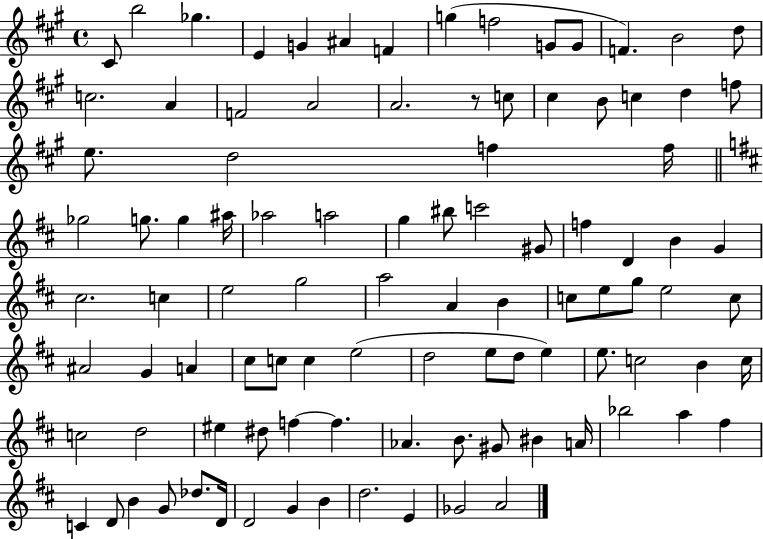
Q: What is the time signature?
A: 4/4